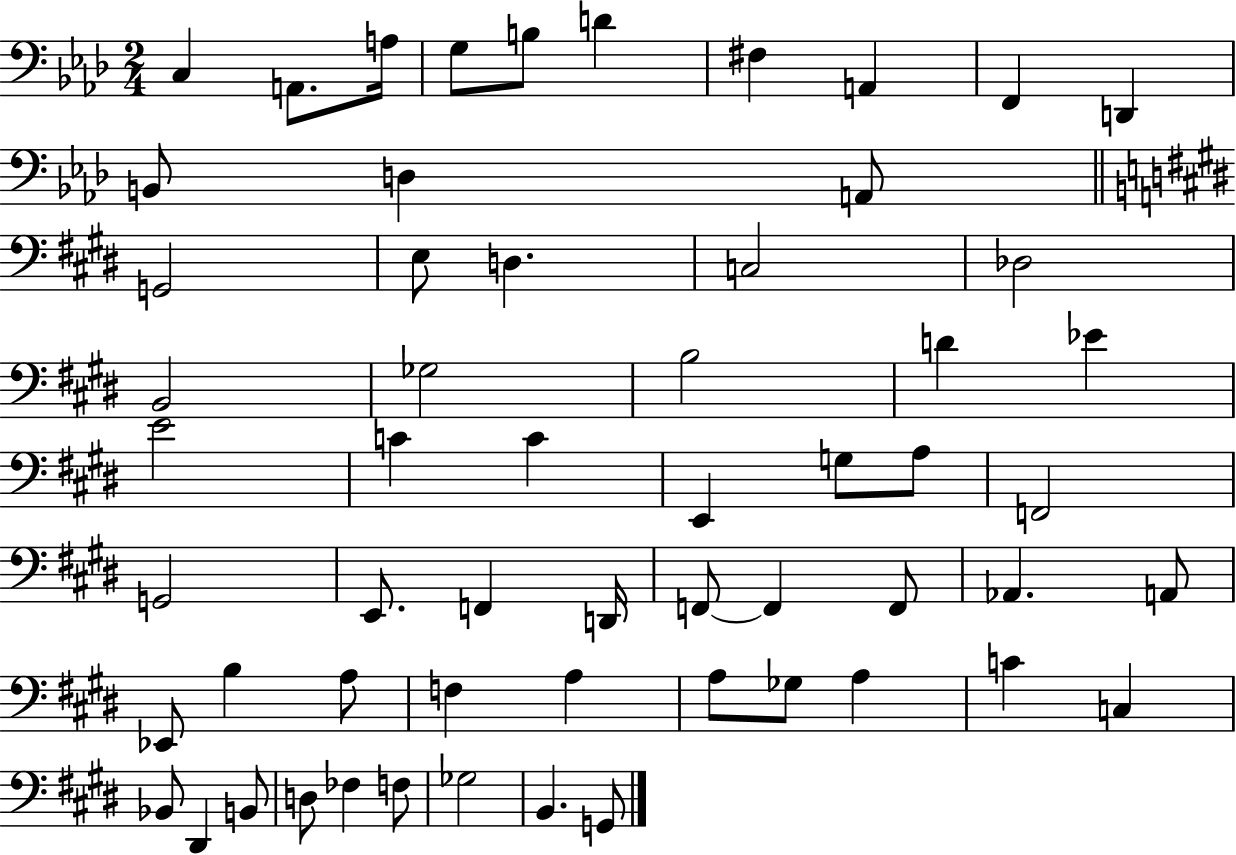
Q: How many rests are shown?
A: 0